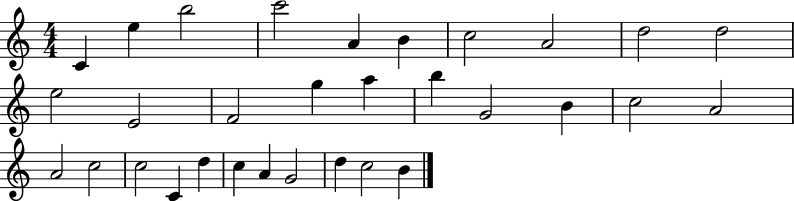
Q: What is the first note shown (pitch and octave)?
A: C4